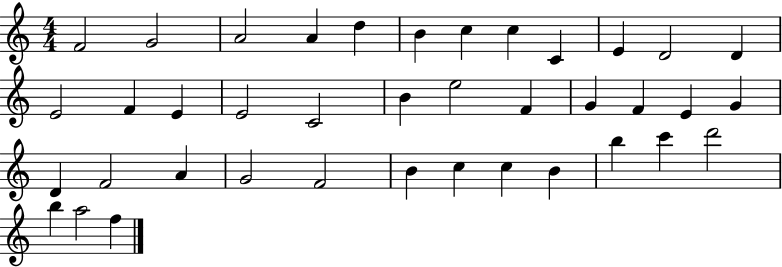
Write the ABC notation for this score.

X:1
T:
M:4/4
L:1/8
K:C
F4 G4 | A4 A2 d2 | B2 c2 c2 C2 | E2 D4 D2 |
E4 F2 E2 | E4 C4 | B2 e4 F2 | G2 F2 E2 G2 |
D2 F4 A2 | G4 F4 | B2 c2 c2 B2 | b2 c'2 d'4 |
b2 a4 f2 |]